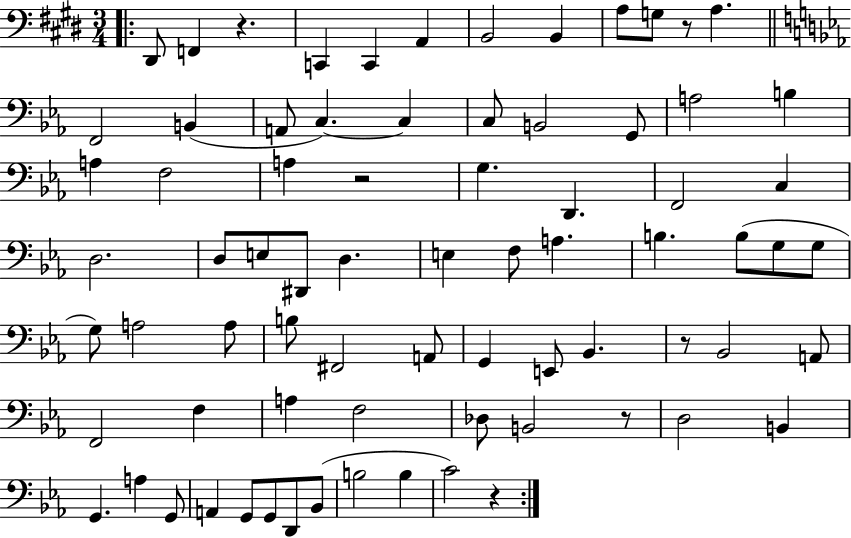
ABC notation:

X:1
T:
M:3/4
L:1/8
K:E clef=bass
|: D,, =F,,2 z3 | =C,,2 =C,,2 A,,2 | B,,4 B,,2 | A, =G, z A,3 ||
K:Cm clef=bass
F,,4 (=B,,2 | =A,, C,3-) C,2 | C, =B,,4 G,, | =A,4 =B,2 |
=A,2 F,4 | =A,2 z4 | G,3 D,,3 | F,,4 C,2 |
D,6 | D, =E, ^D,, =D,3 | =E,2 F, =A,3 | =B,3 (=B, G, G, |
G,) =A,4 =A, | =B, ^F,,4 =A,, | G,,2 =E,, B,,3 | z B,,4 =A,, |
F,,4 F,2 | =A,2 F,4 | _D, =B,,4 z | D,4 =B,,2 |
G,,3 =A,2 G,, | =A,,2 G,, G,, D,, (B,, | =B,4 =B,2 | C4) z2 :|